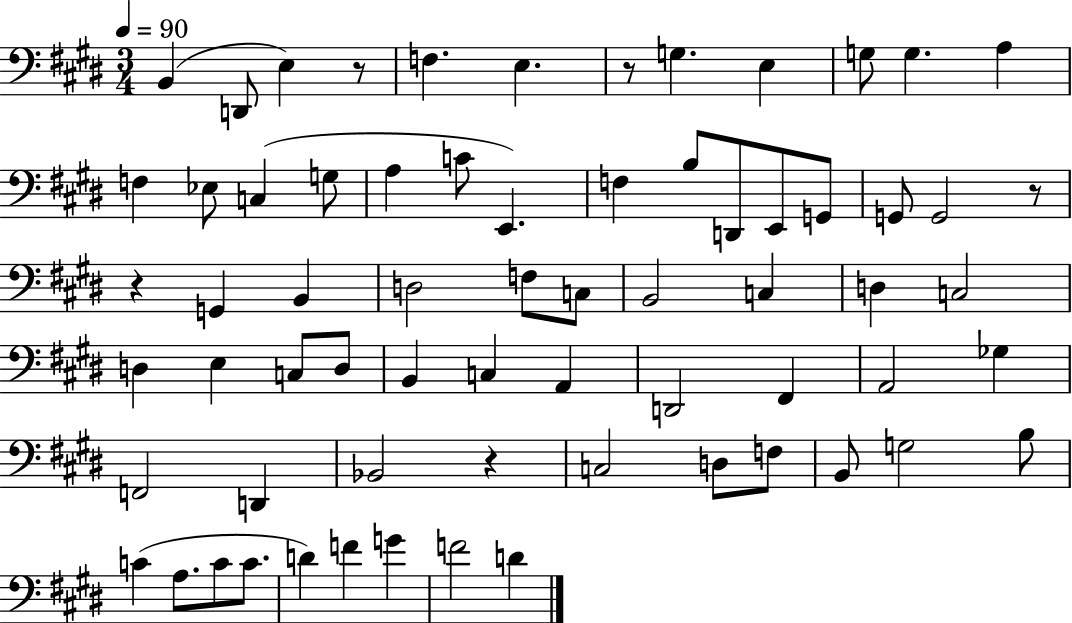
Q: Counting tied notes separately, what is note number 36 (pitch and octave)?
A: C3